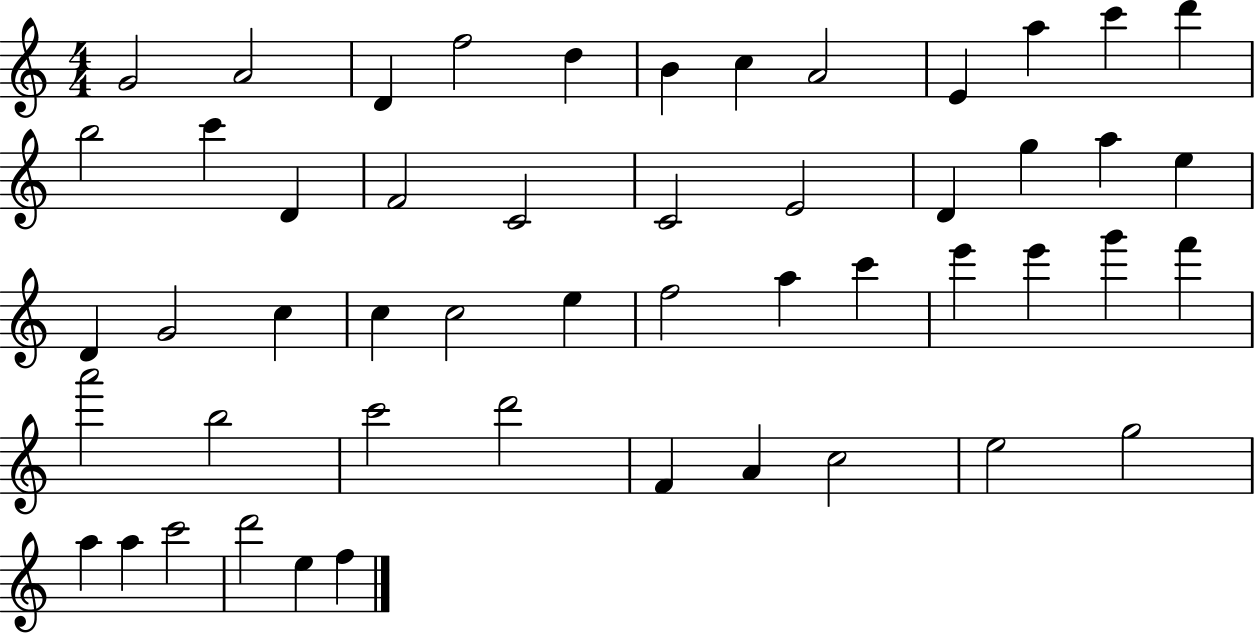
X:1
T:
M:4/4
L:1/8
K:C
G4 A4 | D2 f4 d2 | B2 c2 A4 | E2 a2 c'2 d'2 |
b4 c'2 D2 | F4 C4 | C4 E4 | D2 g2 a2 e2 |
D2 G4 c2 | c2 c4 e2 | f4 a2 c'2 | e'2 e'2 g'2 f'2 |
a'4 b4 | c'4 d'4 | F2 A2 c4 | e4 g4 |
a2 a2 c'4 | d'4 e2 f2 |]